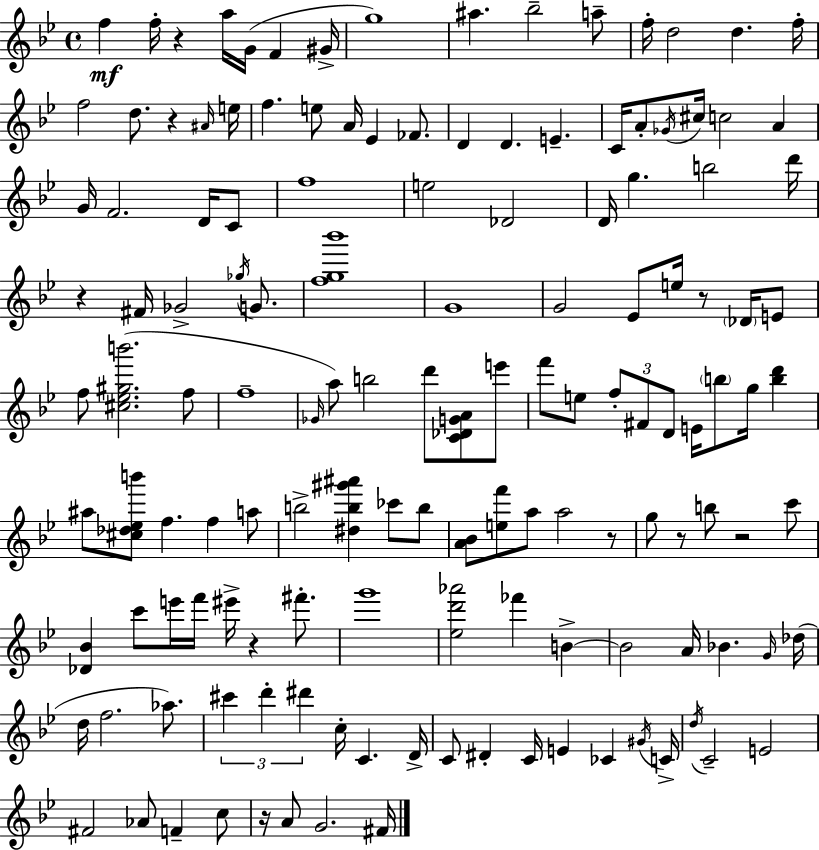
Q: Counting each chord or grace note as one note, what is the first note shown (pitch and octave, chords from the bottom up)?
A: F5